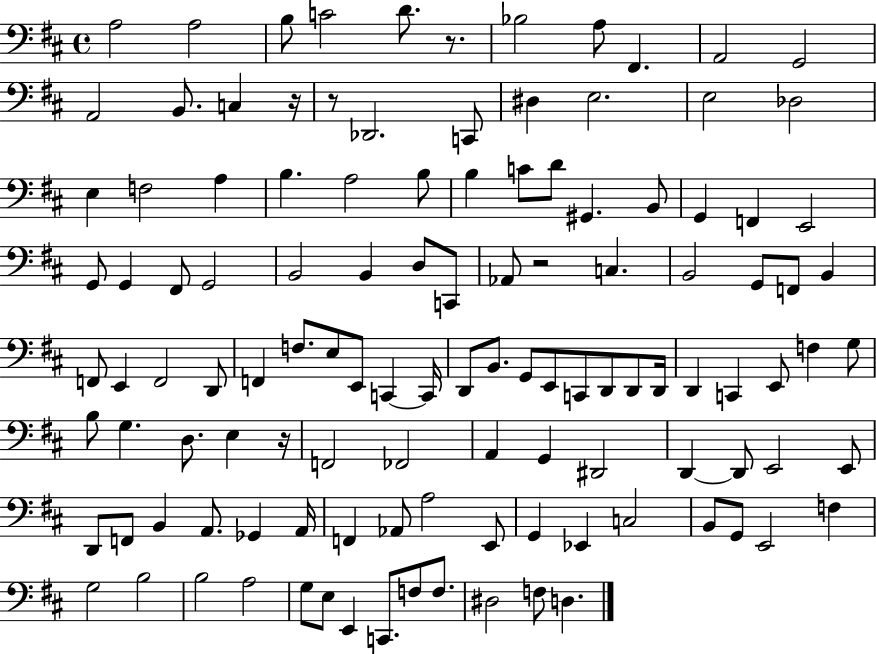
{
  \clef bass
  \time 4/4
  \defaultTimeSignature
  \key d \major
  a2 a2 | b8 c'2 d'8. r8. | bes2 a8 fis,4. | a,2 g,2 | \break a,2 b,8. c4 r16 | r8 des,2. c,8 | dis4 e2. | e2 des2 | \break e4 f2 a4 | b4. a2 b8 | b4 c'8 d'8 gis,4. b,8 | g,4 f,4 e,2 | \break g,8 g,4 fis,8 g,2 | b,2 b,4 d8 c,8 | aes,8 r2 c4. | b,2 g,8 f,8 b,4 | \break f,8 e,4 f,2 d,8 | f,4 f8. e8 e,8 c,4~ c,16 | d,8 b,8. g,8 e,8 c,8 d,8 d,8 d,16 | d,4 c,4 e,8 f4 g8 | \break b8 g4. d8. e4 r16 | f,2 fes,2 | a,4 g,4 dis,2 | d,4~ d,8 e,2 e,8 | \break d,8 f,8 b,4 a,8. ges,4 a,16 | f,4 aes,8 a2 e,8 | g,4 ees,4 c2 | b,8 g,8 e,2 f4 | \break g2 b2 | b2 a2 | g8 e8 e,4 c,8. f8 f8. | dis2 f8 d4. | \break \bar "|."
}